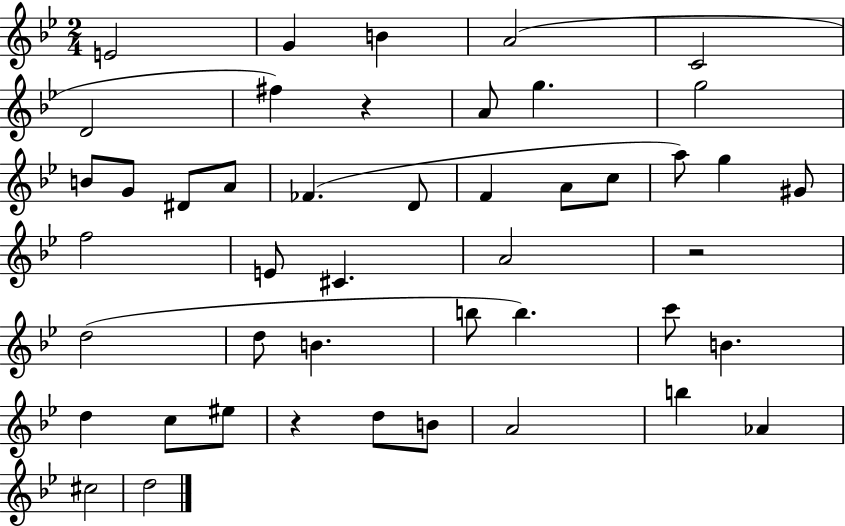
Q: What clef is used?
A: treble